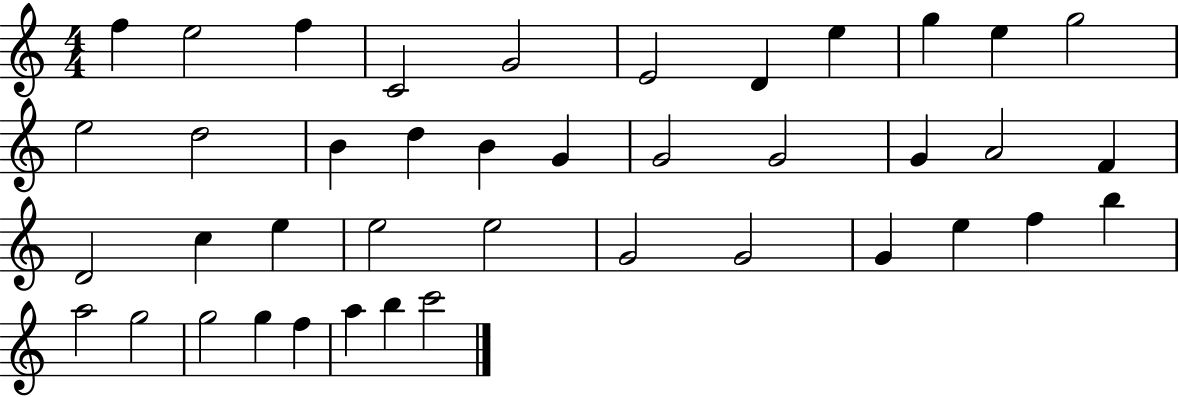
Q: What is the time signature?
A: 4/4